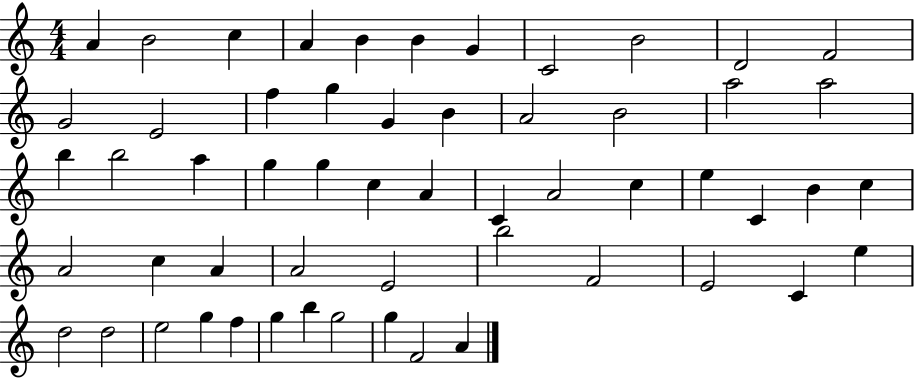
A4/q B4/h C5/q A4/q B4/q B4/q G4/q C4/h B4/h D4/h F4/h G4/h E4/h F5/q G5/q G4/q B4/q A4/h B4/h A5/h A5/h B5/q B5/h A5/q G5/q G5/q C5/q A4/q C4/q A4/h C5/q E5/q C4/q B4/q C5/q A4/h C5/q A4/q A4/h E4/h B5/h F4/h E4/h C4/q E5/q D5/h D5/h E5/h G5/q F5/q G5/q B5/q G5/h G5/q F4/h A4/q